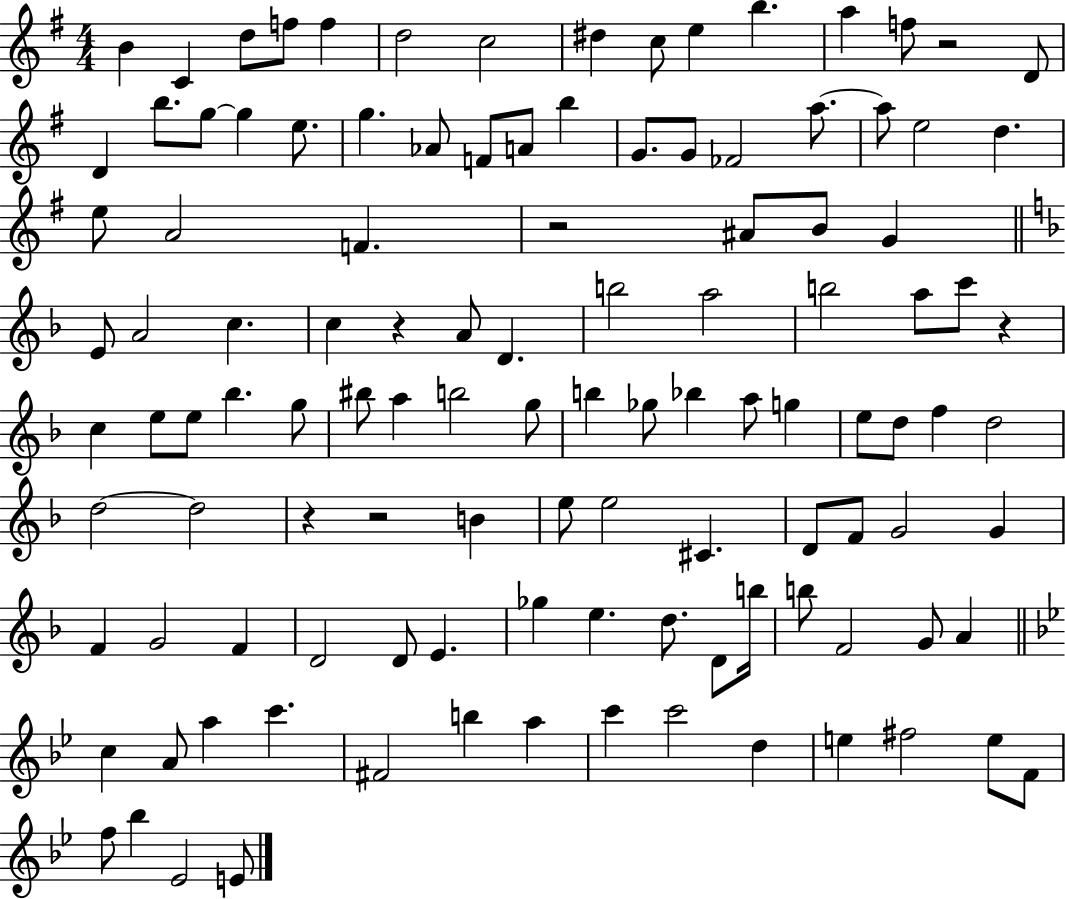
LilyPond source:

{
  \clef treble
  \numericTimeSignature
  \time 4/4
  \key g \major
  b'4 c'4 d''8 f''8 f''4 | d''2 c''2 | dis''4 c''8 e''4 b''4. | a''4 f''8 r2 d'8 | \break d'4 b''8. g''8~ g''4 e''8. | g''4. aes'8 f'8 a'8 b''4 | g'8. g'8 fes'2 a''8.~ | a''8 e''2 d''4. | \break e''8 a'2 f'4. | r2 ais'8 b'8 g'4 | \bar "||" \break \key d \minor e'8 a'2 c''4. | c''4 r4 a'8 d'4. | b''2 a''2 | b''2 a''8 c'''8 r4 | \break c''4 e''8 e''8 bes''4. g''8 | bis''8 a''4 b''2 g''8 | b''4 ges''8 bes''4 a''8 g''4 | e''8 d''8 f''4 d''2 | \break d''2~ d''2 | r4 r2 b'4 | e''8 e''2 cis'4. | d'8 f'8 g'2 g'4 | \break f'4 g'2 f'4 | d'2 d'8 e'4. | ges''4 e''4. d''8. d'8 b''16 | b''8 f'2 g'8 a'4 | \break \bar "||" \break \key bes \major c''4 a'8 a''4 c'''4. | fis'2 b''4 a''4 | c'''4 c'''2 d''4 | e''4 fis''2 e''8 f'8 | \break f''8 bes''4 ees'2 e'8 | \bar "|."
}